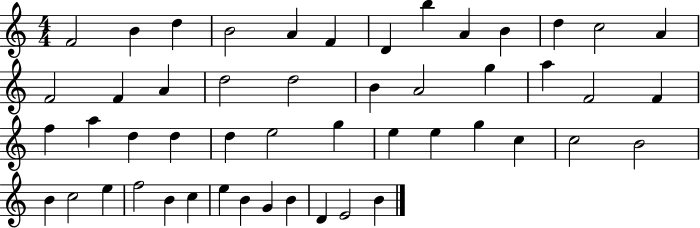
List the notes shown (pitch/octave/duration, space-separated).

F4/h B4/q D5/q B4/h A4/q F4/q D4/q B5/q A4/q B4/q D5/q C5/h A4/q F4/h F4/q A4/q D5/h D5/h B4/q A4/h G5/q A5/q F4/h F4/q F5/q A5/q D5/q D5/q D5/q E5/h G5/q E5/q E5/q G5/q C5/q C5/h B4/h B4/q C5/h E5/q F5/h B4/q C5/q E5/q B4/q G4/q B4/q D4/q E4/h B4/q